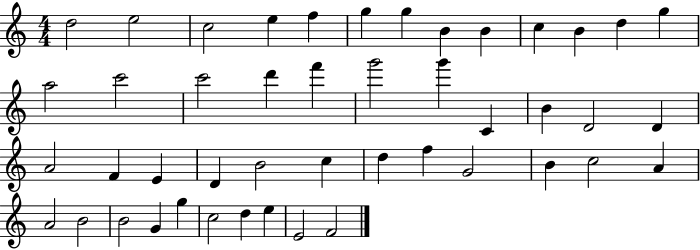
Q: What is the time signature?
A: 4/4